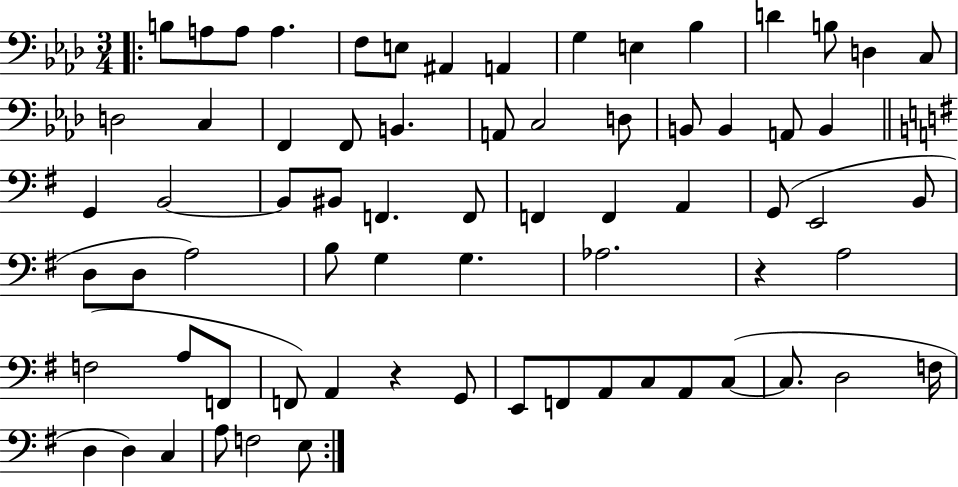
B3/e A3/e A3/e A3/q. F3/e E3/e A#2/q A2/q G3/q E3/q Bb3/q D4/q B3/e D3/q C3/e D3/h C3/q F2/q F2/e B2/q. A2/e C3/h D3/e B2/e B2/q A2/e B2/q G2/q B2/h B2/e B#2/e F2/q. F2/e F2/q F2/q A2/q G2/e E2/h B2/e D3/e D3/e A3/h B3/e G3/q G3/q. Ab3/h. R/q A3/h F3/h A3/e F2/e F2/e A2/q R/q G2/e E2/e F2/e A2/e C3/e A2/e C3/e C3/e. D3/h F3/s D3/q D3/q C3/q A3/e F3/h E3/e